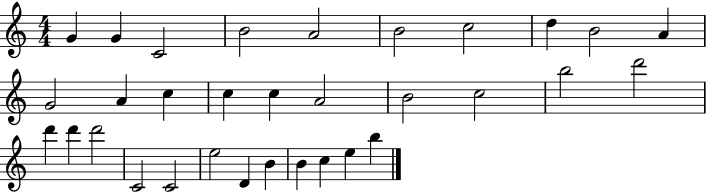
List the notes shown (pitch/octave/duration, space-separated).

G4/q G4/q C4/h B4/h A4/h B4/h C5/h D5/q B4/h A4/q G4/h A4/q C5/q C5/q C5/q A4/h B4/h C5/h B5/h D6/h D6/q D6/q D6/h C4/h C4/h E5/h D4/q B4/q B4/q C5/q E5/q B5/q